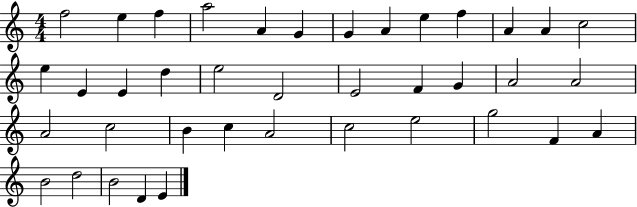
X:1
T:
M:4/4
L:1/8
K:C
f4 e2 f2 | a4 A2 G2 | G2 A2 e2 f2 | A2 A2 c4 |
e2 E2 E2 d2 | e4 D4 | E4 F2 G2 | A4 A4 |
A4 c4 | B2 c2 A4 | c4 e4 | g4 F2 A2 |
B4 d4 | B4 D2 E2 |]